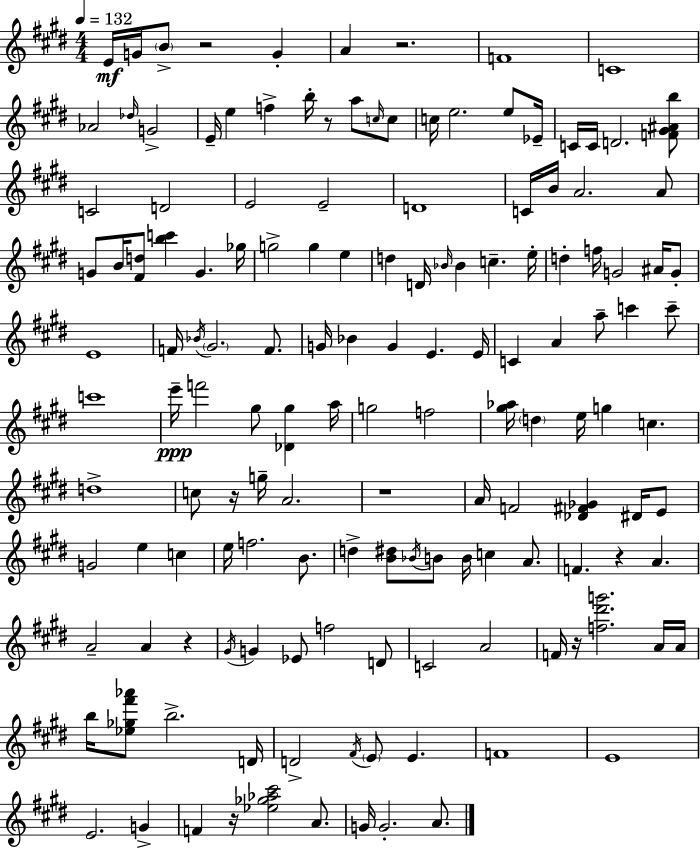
E4/s G4/s B4/e R/h G4/q A4/q R/h. F4/w C4/w Ab4/h {Db5/s} G4/h E4/s E5/q F5/q B5/s R/e A5/e {C5/s} C5/e C5/s E5/h. E5/e Eb4/s C4/s C4/s D4/h. [F4,G#4,A#4,B5]/e C4/h D4/h E4/h E4/h D4/w C4/s B4/s A4/h. A4/e G4/e B4/s [F#4,D5]/e [B5,C6]/q G4/q. Gb5/s G5/h G5/q E5/q D5/q D4/s {Bb4/s} Bb4/q C5/q. E5/s D5/q F5/s G4/h A#4/s G4/e E4/w F4/s {Bb4/s} G#4/h. F4/e. G4/s Bb4/q G4/q E4/q. E4/s C4/q A4/q A5/e C6/q C6/e C6/w E6/s F6/h G#5/e [Db4,G#5]/q A5/s G5/h F5/h [G#5,Ab5]/s D5/q E5/s G5/q C5/q. D5/w C5/e R/s G5/s A4/h. R/w A4/s F4/h [Db4,F#4,Gb4]/q D#4/s E4/e G4/h E5/q C5/q E5/s F5/h. B4/e. D5/q [B4,D#5]/e {Bb4/s} B4/e B4/s C5/q A4/e. F4/q. R/q A4/q. A4/h A4/q R/q {G#4/s} G4/q Eb4/e F5/h D4/e C4/h A4/h F4/s R/s [F5,D#6,G6]/h. A4/s A4/s B5/s [Eb5,Gb5,F#6,Ab6]/e B5/h. D4/s D4/h {F#4/s} E4/e E4/q. F4/w E4/w E4/h. G4/q F4/q R/s [Eb5,Gb5,Ab5,C#6]/h A4/e. G4/s G4/h. A4/e.